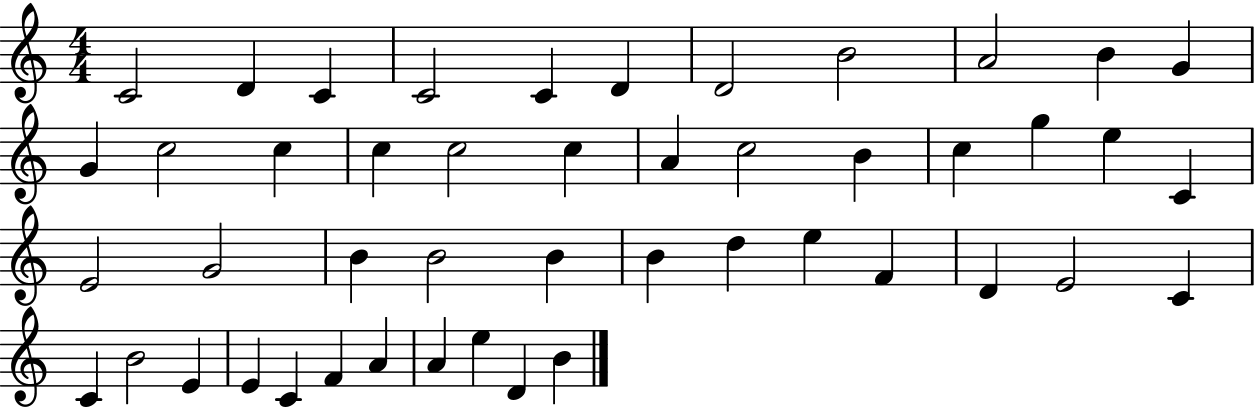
C4/h D4/q C4/q C4/h C4/q D4/q D4/h B4/h A4/h B4/q G4/q G4/q C5/h C5/q C5/q C5/h C5/q A4/q C5/h B4/q C5/q G5/q E5/q C4/q E4/h G4/h B4/q B4/h B4/q B4/q D5/q E5/q F4/q D4/q E4/h C4/q C4/q B4/h E4/q E4/q C4/q F4/q A4/q A4/q E5/q D4/q B4/q